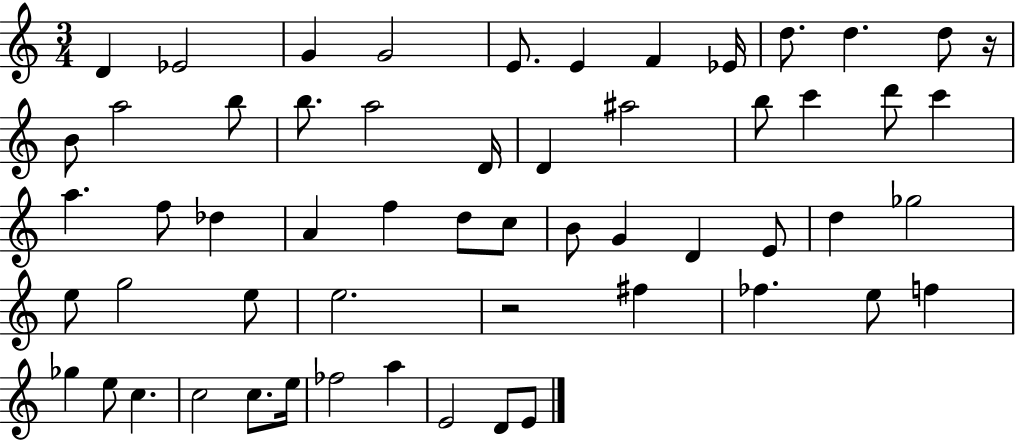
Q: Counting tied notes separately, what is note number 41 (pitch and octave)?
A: F#5